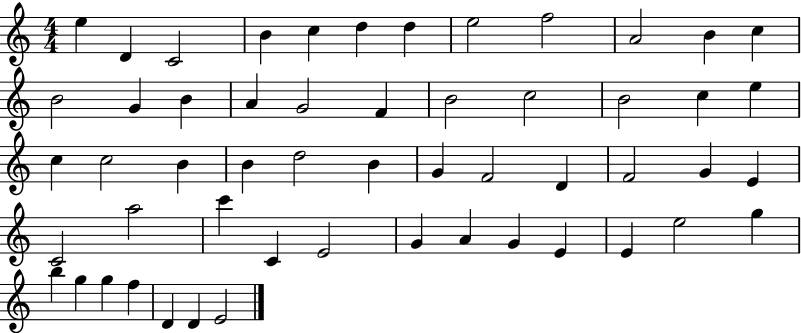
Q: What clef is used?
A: treble